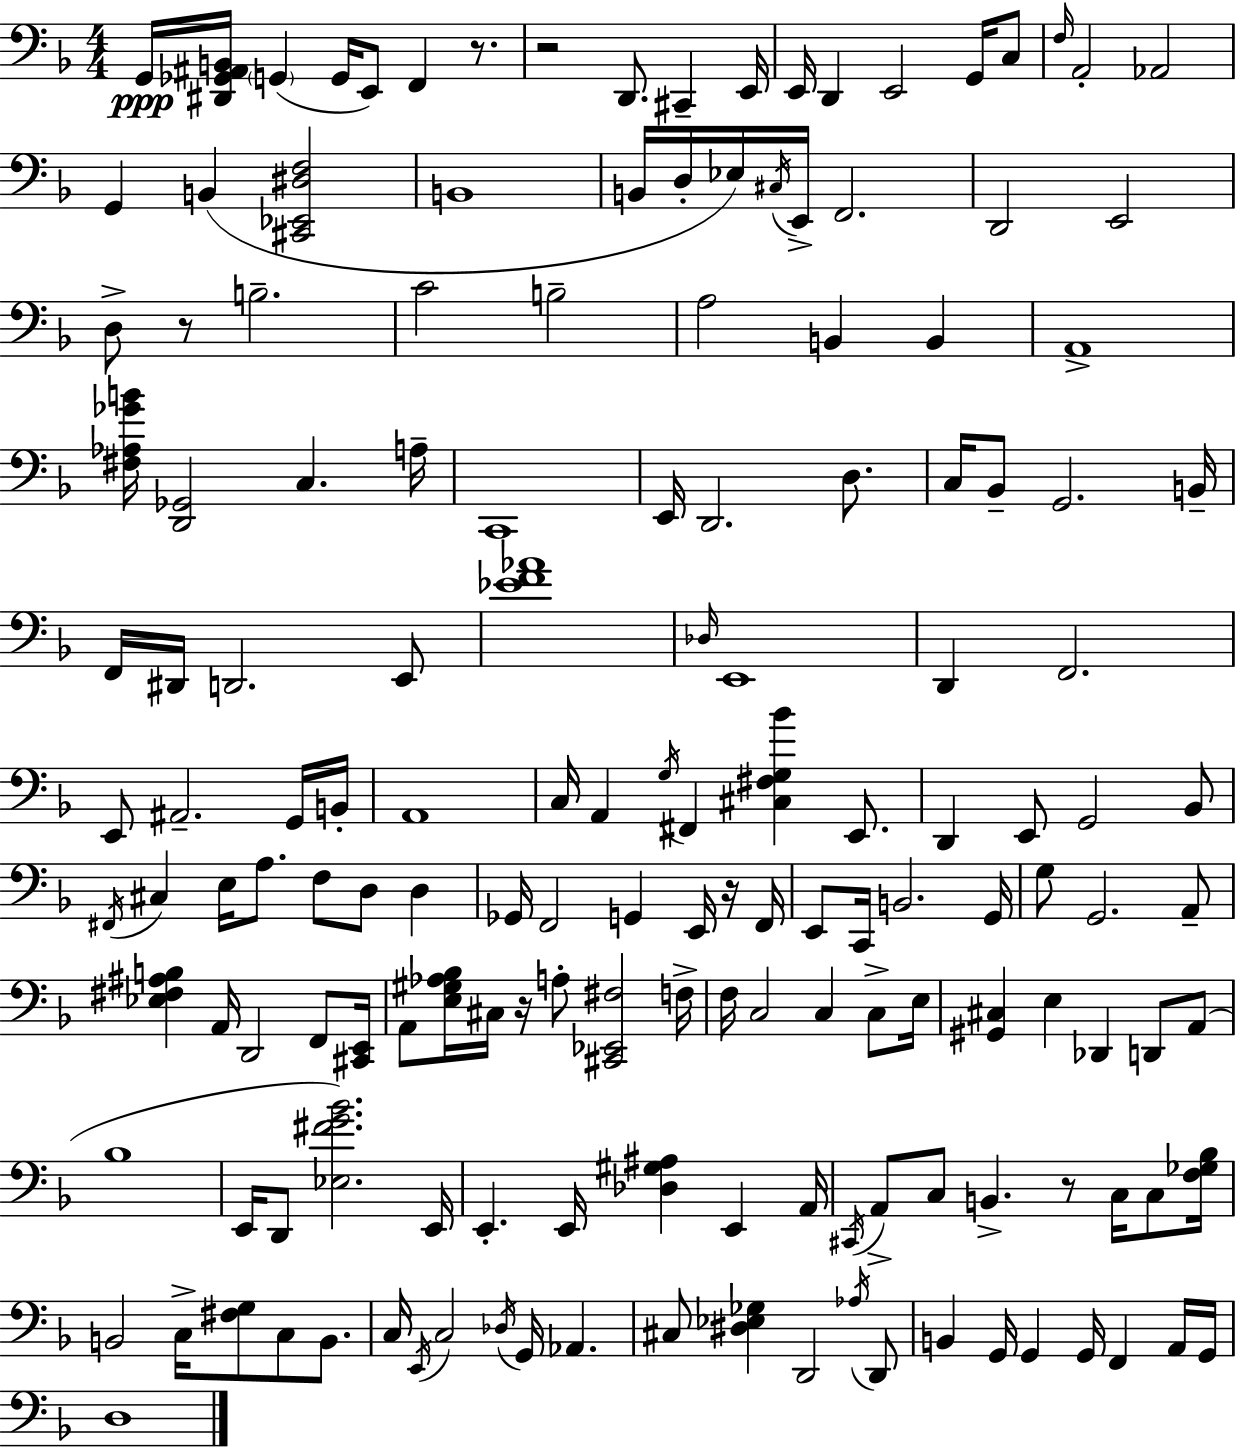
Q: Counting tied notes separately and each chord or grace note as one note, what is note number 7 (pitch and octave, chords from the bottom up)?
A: D2